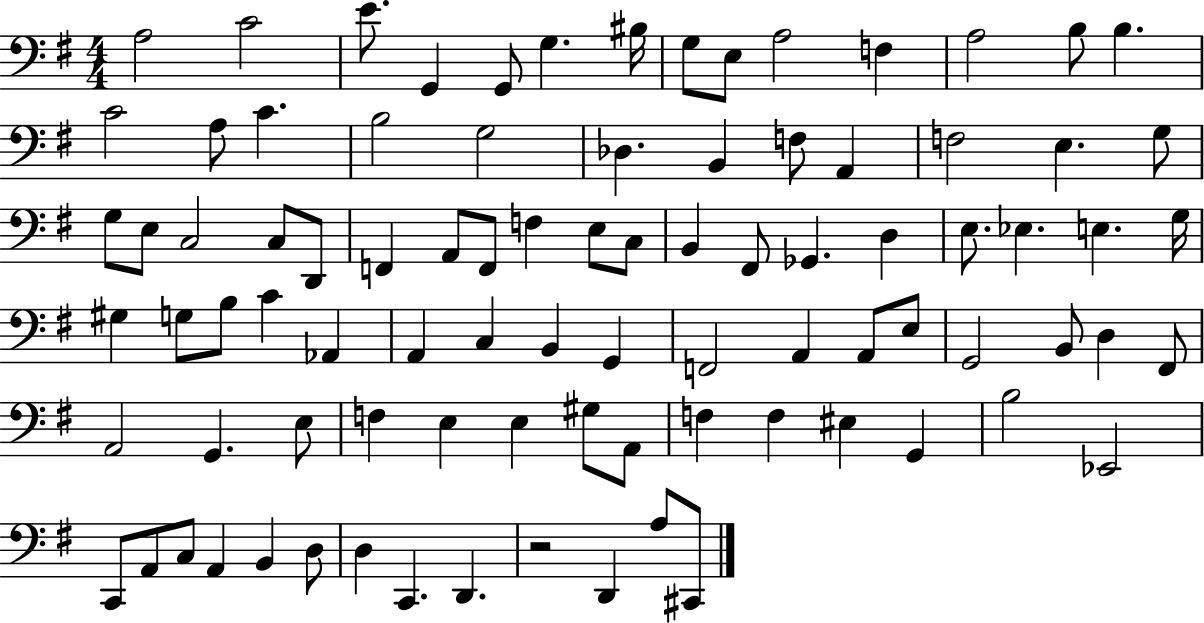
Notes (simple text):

A3/h C4/h E4/e. G2/q G2/e G3/q. B#3/s G3/e E3/e A3/h F3/q A3/h B3/e B3/q. C4/h A3/e C4/q. B3/h G3/h Db3/q. B2/q F3/e A2/q F3/h E3/q. G3/e G3/e E3/e C3/h C3/e D2/e F2/q A2/e F2/e F3/q E3/e C3/e B2/q F#2/e Gb2/q. D3/q E3/e. Eb3/q. E3/q. G3/s G#3/q G3/e B3/e C4/q Ab2/q A2/q C3/q B2/q G2/q F2/h A2/q A2/e E3/e G2/h B2/e D3/q F#2/e A2/h G2/q. E3/e F3/q E3/q E3/q G#3/e A2/e F3/q F3/q E#3/q G2/q B3/h Eb2/h C2/e A2/e C3/e A2/q B2/q D3/e D3/q C2/q. D2/q. R/h D2/q A3/e C#2/e